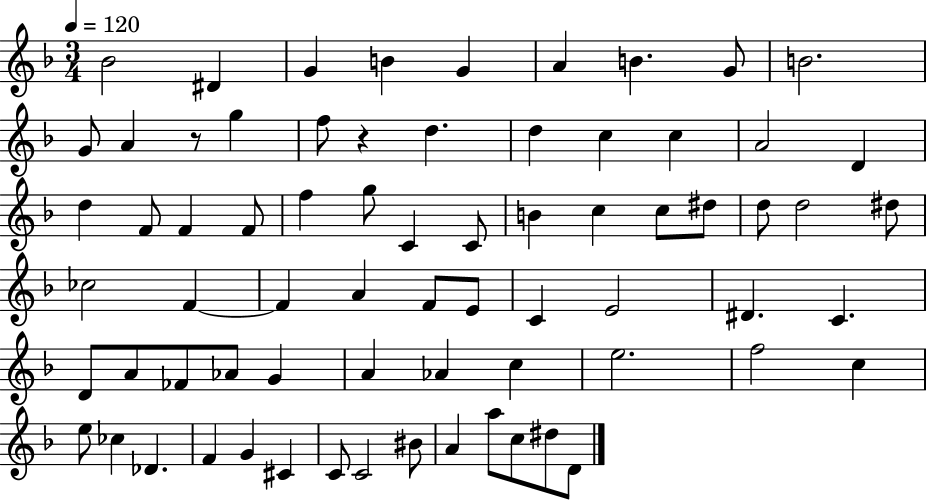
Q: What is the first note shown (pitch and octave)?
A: Bb4